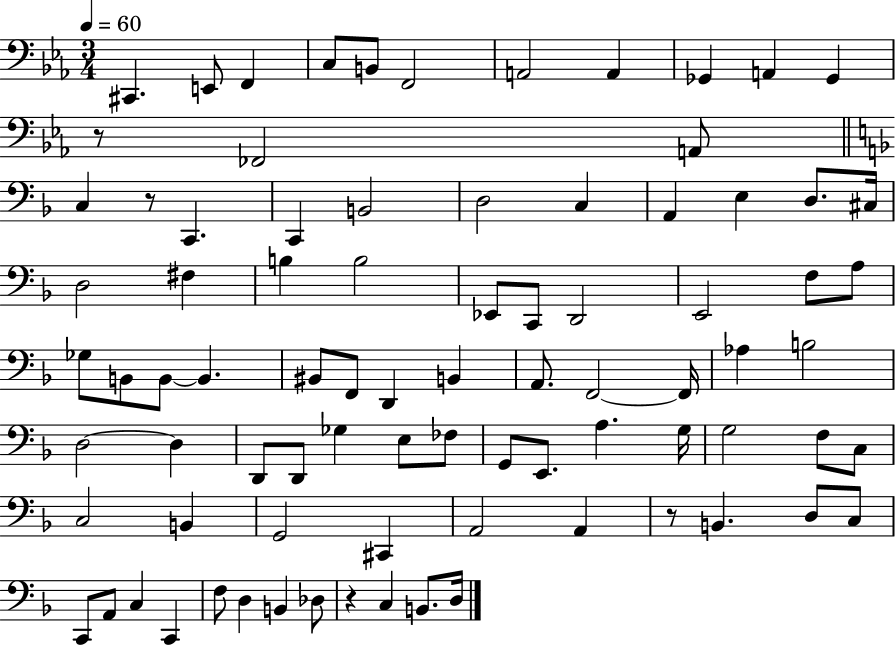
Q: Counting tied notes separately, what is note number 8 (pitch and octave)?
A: A2